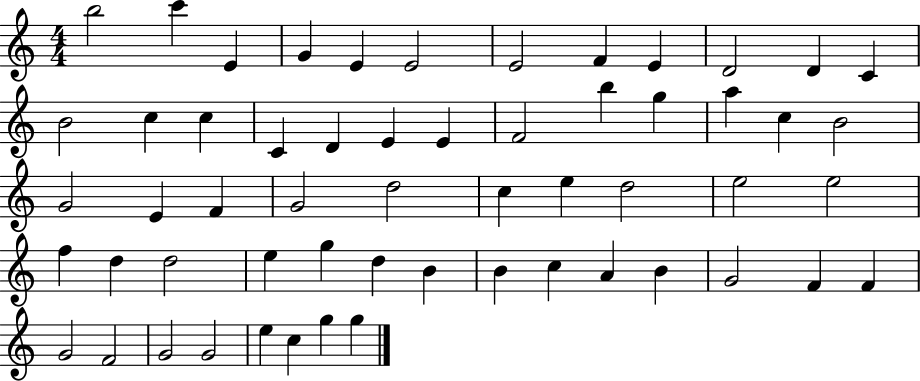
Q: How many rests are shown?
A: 0